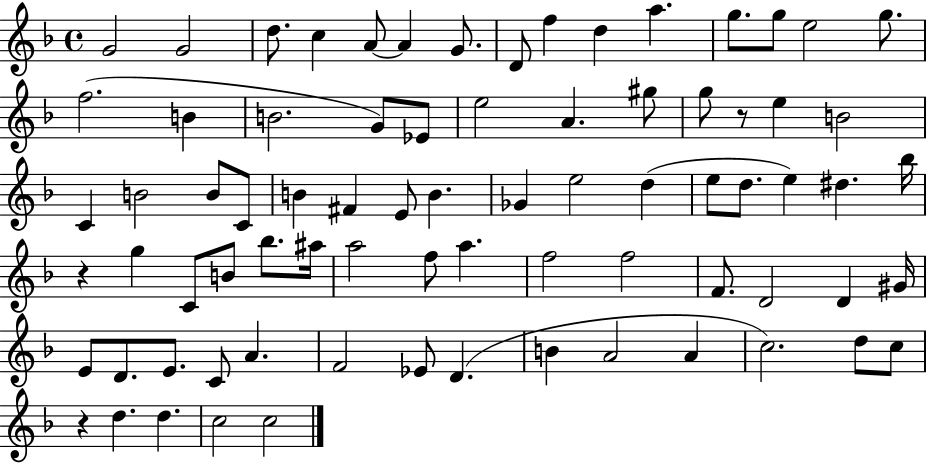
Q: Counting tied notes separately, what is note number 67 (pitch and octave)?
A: A4